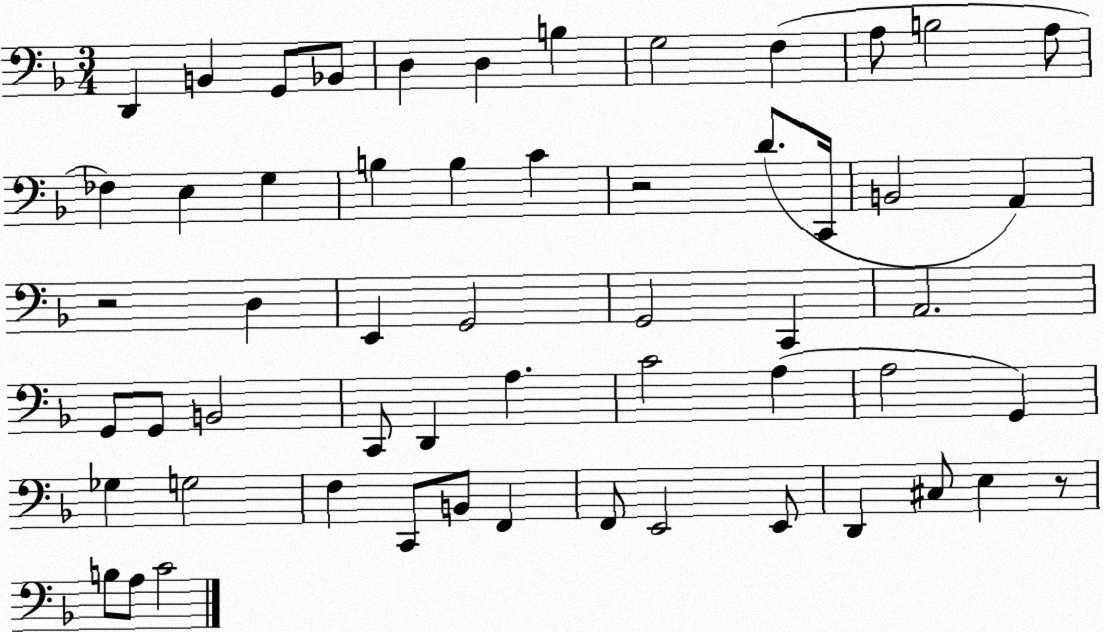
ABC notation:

X:1
T:
M:3/4
L:1/8
K:F clef=bass
D,,2 =B,,2 G,, _B,, | D,2 D,2 =B,2 | G,4 (F,2 | A, =B,4 A, |
_F,2) E,2 G,2 | =B,2 =B,2 C2 | z4 (D3/2 C,,/2 | =B,,4 A,,2) |
z4 D,2 | E,,2 G,,4 | G,,4 C,,2 | A,,6 |
G,, G,, =B,,4 | C,, D,,2 A,3 | C4 (A,2 | A,4 G,,2) |
_G,2 =G,4 | F,2 C,, =B,, F,,2 | F,, E,,4 E,, | D,,2 ^C, E,2 z |
=B, A, C4 |]